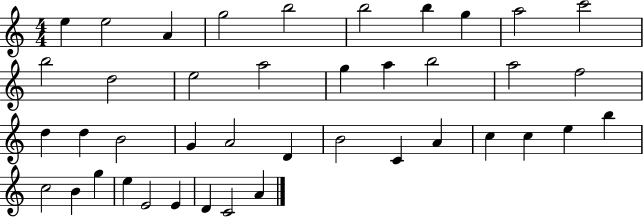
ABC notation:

X:1
T:
M:4/4
L:1/8
K:C
e2 e4 A2 | g4 b4 | b4 b2 g2 | a4 c'4 |
b4 d4 | e4 a4 | g2 a2 b4 | a4 f4 |
d2 d2 B4 | G2 A4 D2 | B4 C2 A2 | c2 c2 e2 b2 |
c4 B2 g2 | e2 E4 E2 | D2 C4 A2 |]